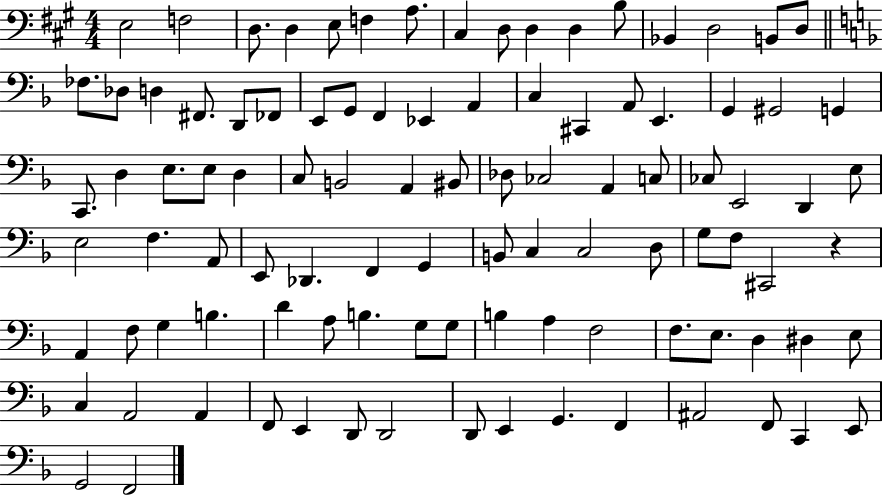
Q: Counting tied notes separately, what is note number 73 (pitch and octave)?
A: G3